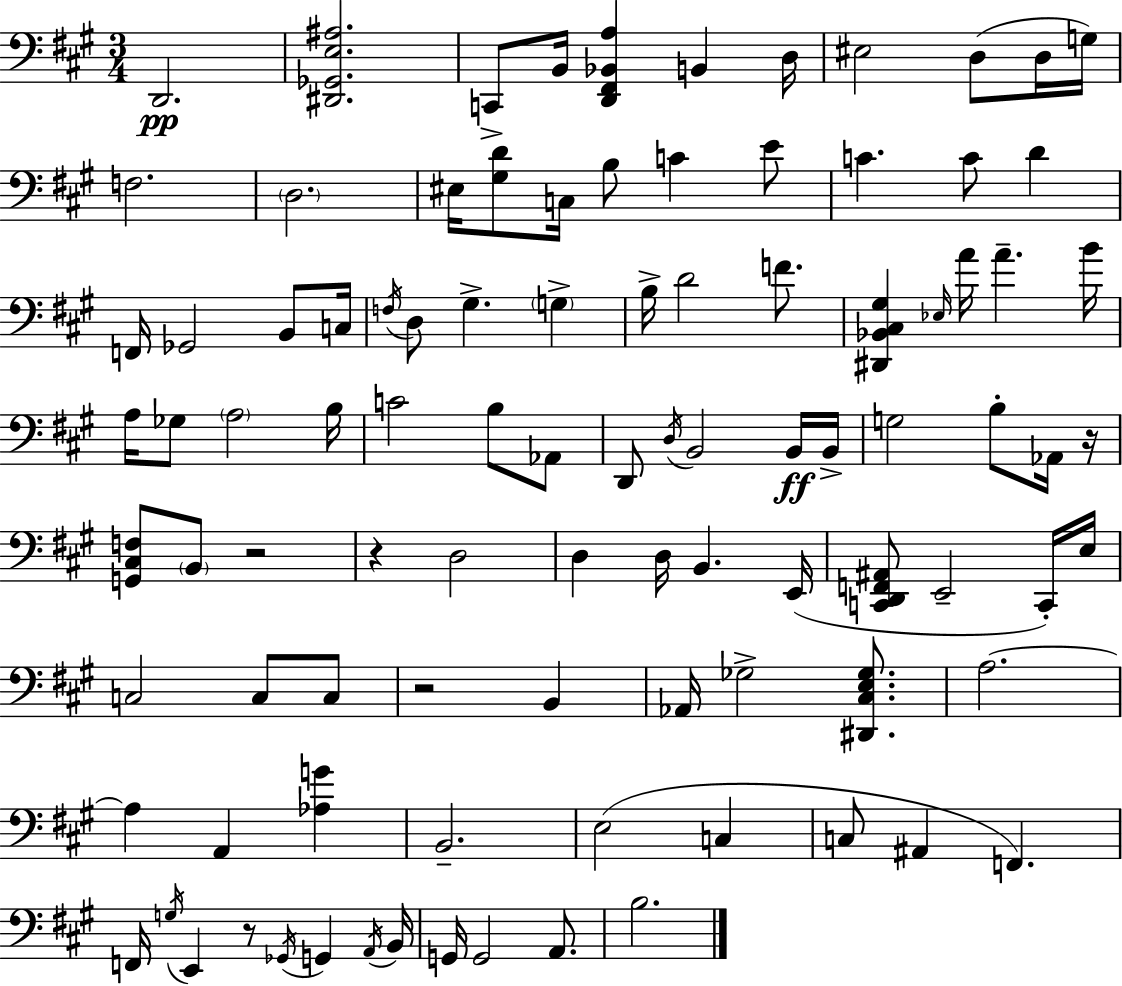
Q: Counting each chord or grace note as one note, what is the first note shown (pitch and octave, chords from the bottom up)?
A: D2